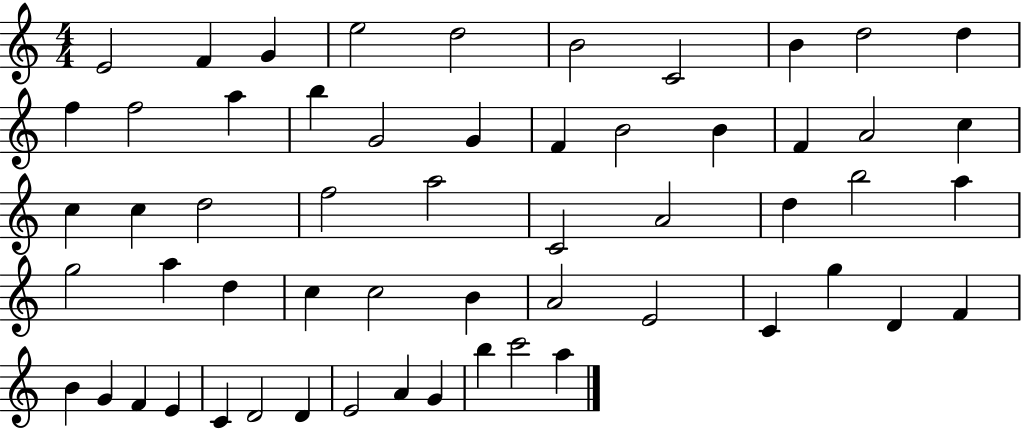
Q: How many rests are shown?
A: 0